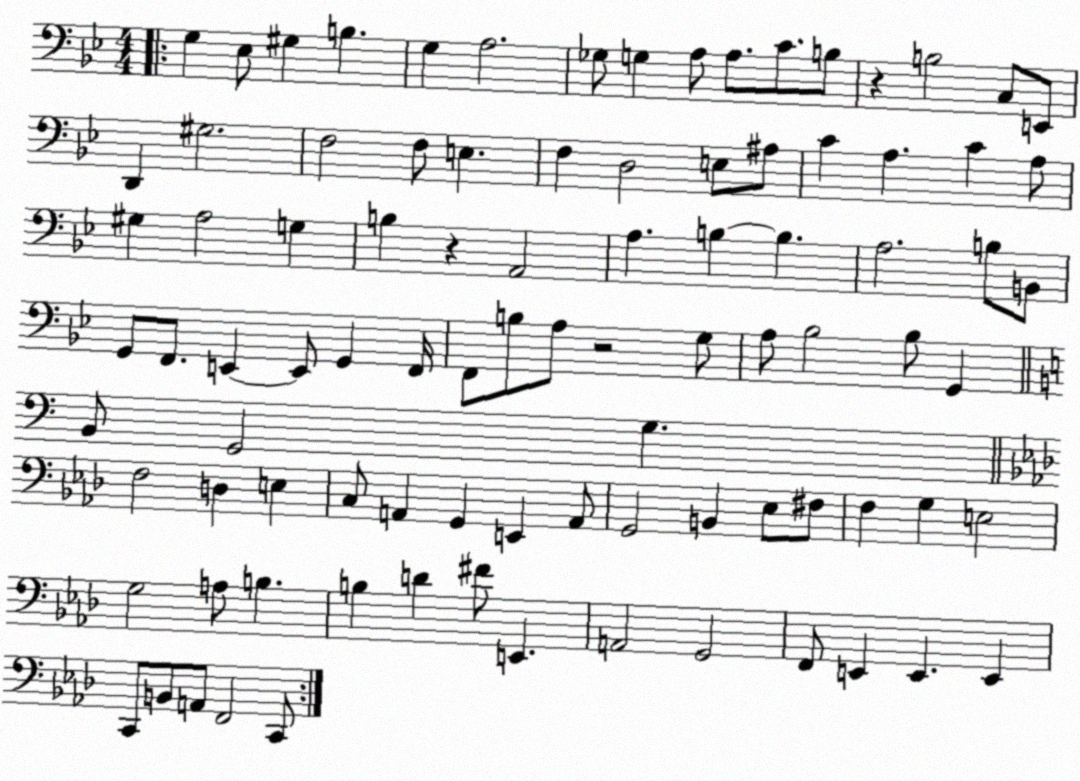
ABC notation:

X:1
T:
M:4/4
L:1/8
K:Bb clef=bass
|: G,2 E, ^G,2 =B,3 | G,2 A,6 | _G, =G,2 A, A,3/2 C3/2 =B, | z2 =B,4 C, =E,, |
D,,2 ^G,6 | F,4 F, =E,3 | F,2 D,4 =E, ^A, | C2 A,3 C2 A, |
^G,2 A,4 =G,2 | =B,2 z2 A,,4 | A,3 =B,2- =B,3 | A,6 =B, =B,, |
G,, F,,3/2 =E,,2- =E,, G,,2 F,,/2 | F,, =B, A, z4 G, | A, B,4 B, G,,2 ||
K:C clef=bass
B,, G,,4 G,3 ||
K:Ab clef=bass
F,4 =D,2 =E,2 | C, =A,,2 G,,2 =E,,2 =A,, | G,,4 =B,,2 E, ^F, | F,2 G,2 =E,4 |
G,4 =A, =B,3 | =B,2 =D2 ^F =E,,3 | =A,,4 G,,4 | F,, =E,,2 =E,,3 =E,,2 |
C,, =B,, =A,, F,,4 C,, :|